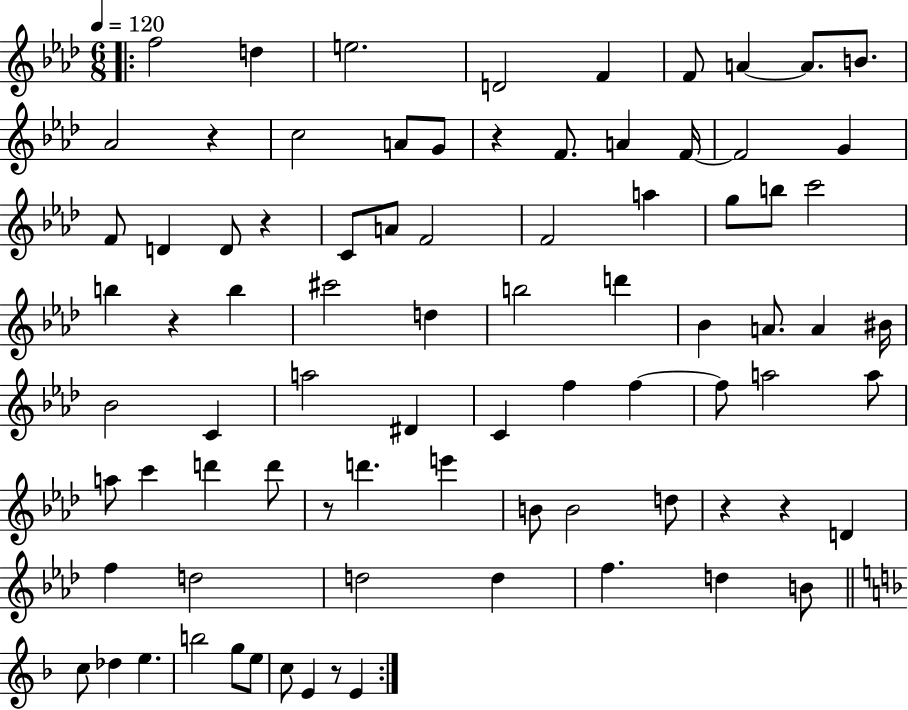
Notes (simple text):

F5/h D5/q E5/h. D4/h F4/q F4/e A4/q A4/e. B4/e. Ab4/h R/q C5/h A4/e G4/e R/q F4/e. A4/q F4/s F4/h G4/q F4/e D4/q D4/e R/q C4/e A4/e F4/h F4/h A5/q G5/e B5/e C6/h B5/q R/q B5/q C#6/h D5/q B5/h D6/q Bb4/q A4/e. A4/q B#4/s Bb4/h C4/q A5/h D#4/q C4/q F5/q F5/q F5/e A5/h A5/e A5/e C6/q D6/q D6/e R/e D6/q. E6/q B4/e B4/h D5/e R/q R/q D4/q F5/q D5/h D5/h D5/q F5/q. D5/q B4/e C5/e Db5/q E5/q. B5/h G5/e E5/e C5/e E4/q R/e E4/q